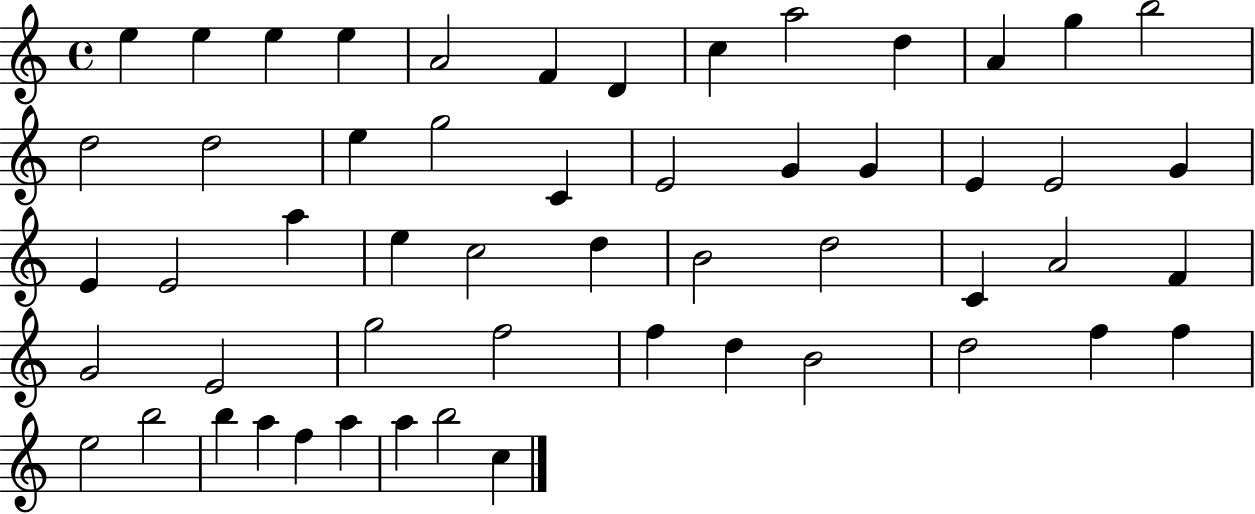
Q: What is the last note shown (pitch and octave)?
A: C5